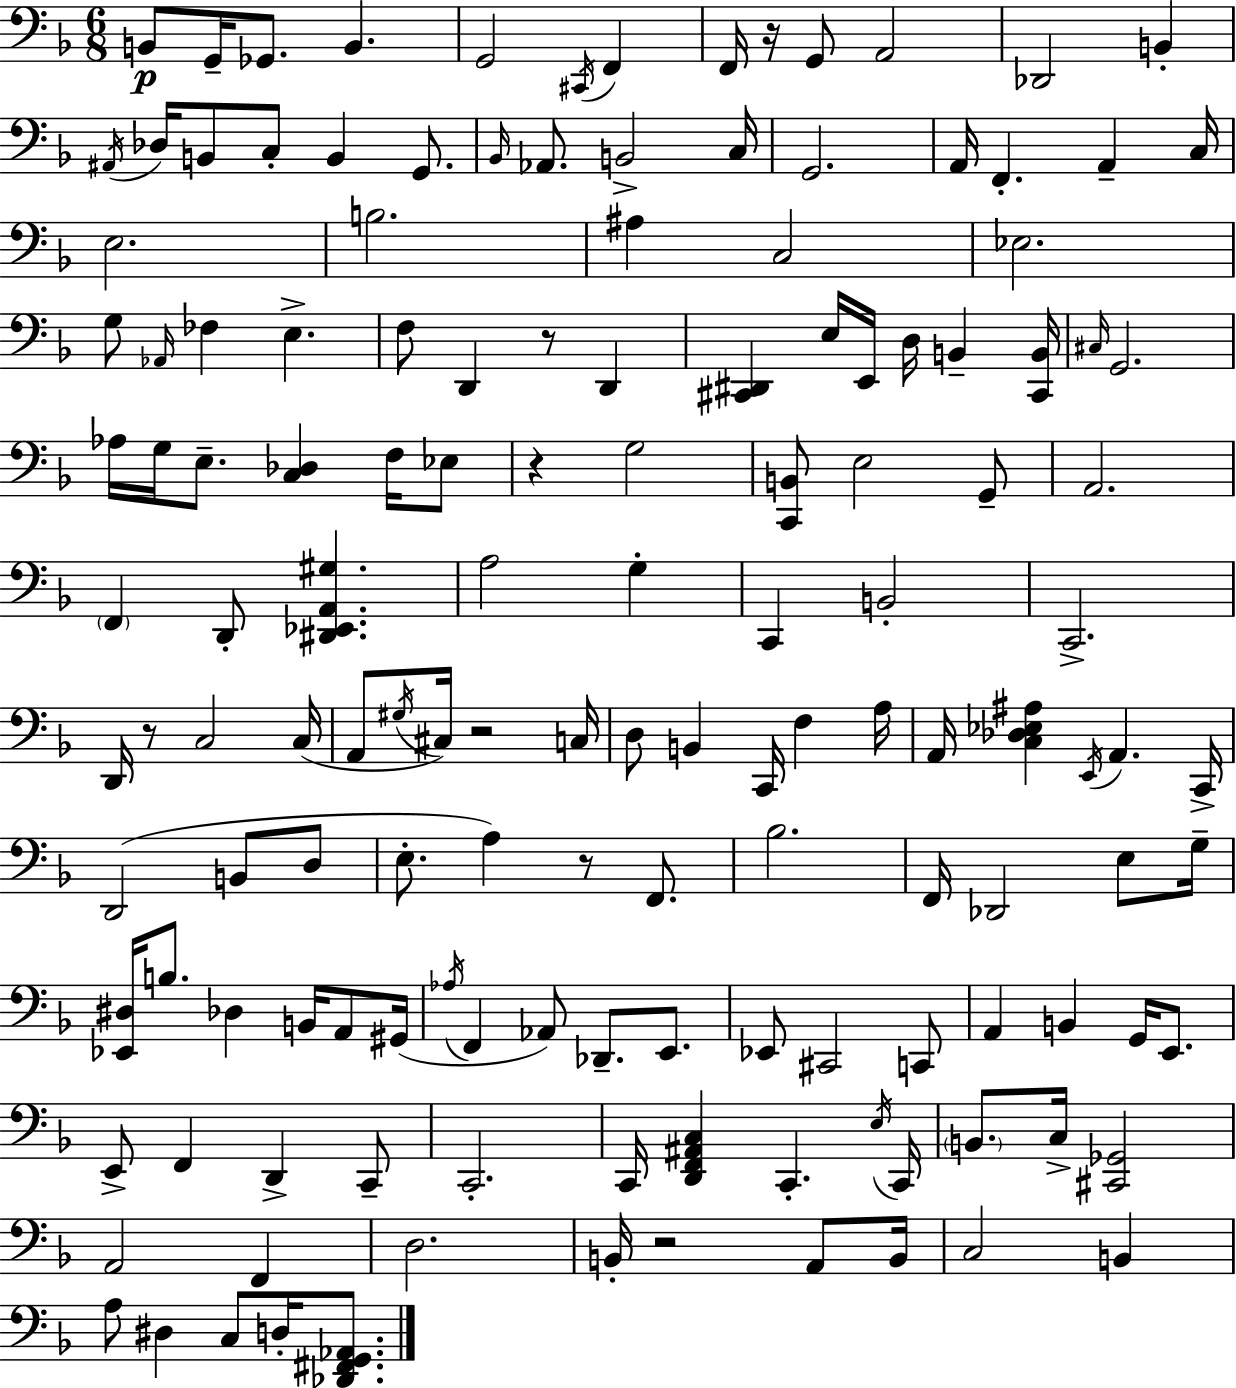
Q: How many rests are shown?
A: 7